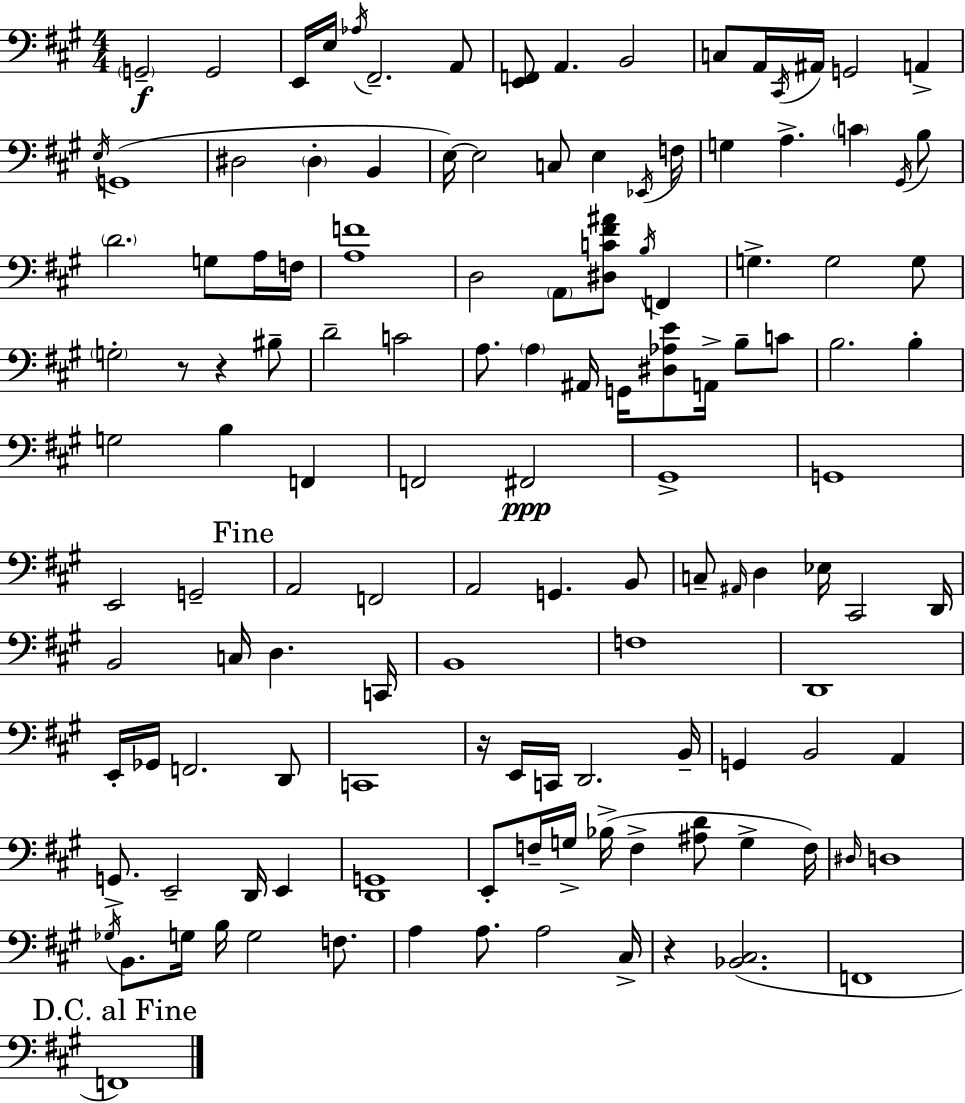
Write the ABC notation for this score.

X:1
T:
M:4/4
L:1/8
K:A clef=bass
!f!!tenuto!=G,,4 =G,,4 | E,,/2 E,/2 {/_A,/2} !tenuto!F,,6 =A,, | [E,,=F,,] A,,3 B,,4 | =C, A,,/2 {/^C,,/2} ^A,,/2 =G,,4 !accent!=A,,2 |
{/E,/2} (=G,,8 | ^D,4 .^D,2 B,,2 | E,/2-) E,4 =C, E,2 {/_E,,/2} =F,/2 | =G,2 !accent!A,3 =C2 {/^G,,/2} B, |
D6 =G, A,/2 =F,/2 | [A,=F]8 | D,4 A,, [^D,=CF^A] {/B,/2} =F,,2 | !accent!=G,3 =G,4 =G, |
.=G,4 z z2 !tenuto!^B, | !tenuto!D4 =C4 | A,3/2 A,2 ^A,,/2 =G,,/2 [^D,_A,E] !accent!=A,,/2 !tenuto!B, =C | B,6 .B,2 |
=G,4 B,2 =F,,2 | =F,,4 !ppp!^F,,4 | !accent!G,,8 | =G,,8 |
E,,4 !tenuto!=G,,4 "^Fine"| A,,4 =F,,4 | A,,4 =G,,3 B,, | !tenuto!=C, {^A,,/2} D,2 _E,/2 ^C,,4 D,,/2 |
B,,4 =C,/2 D,3 =C,,/2 | B,,8 | =F,8 | D,,8 |
.E,,/2 _G,,/2 =F,,6 D,, | =C,,8 | z/2 E,,/2 =C,,/2 D,,6 !tenuto!B,,/2 | =G,,2 B,,4 A,,2 |
!accent!=G,,3/2 !tenuto!E,,4 D,,/2 E,,2 | [D,,=G,,]8 | .E,, !tenuto!=F,/2 !accent!=G,/2 (!accent!_B,/2 !accent!=F,2 [^A,D] !accent!=G,2 =F,/2) | {^D,/2} =D,8 |
{/_G,/2} B,,3/2 =G,/2 B,/2 =G,4 =F,3/2 | A,2 A,3/2 A,4 !accent!C,/2 | z2 ([_B,,C,]6 | =F,,8 |
=F,,8) "^D.C. al Fine"|]